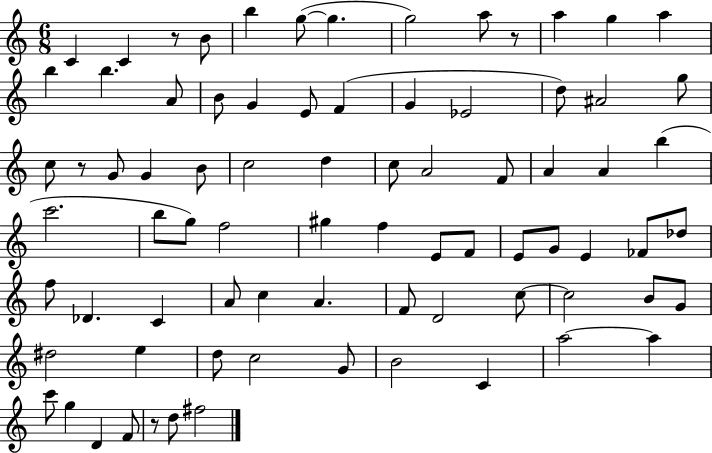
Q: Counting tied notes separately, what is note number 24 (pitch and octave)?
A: C5